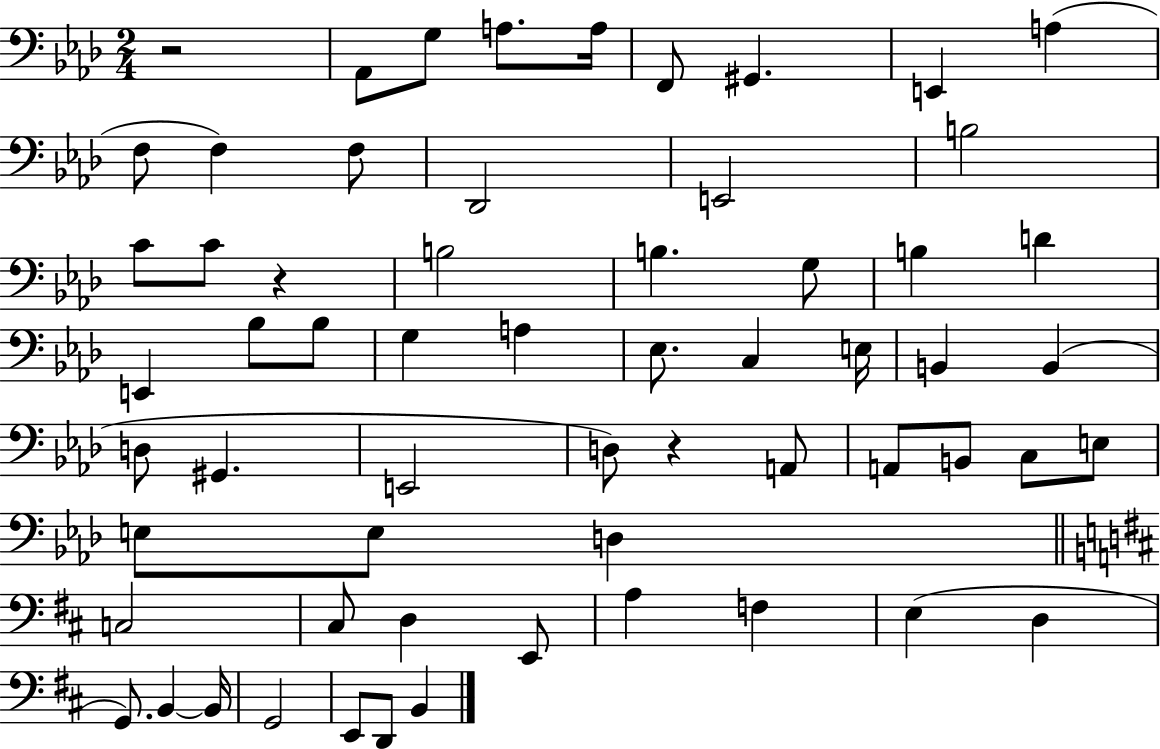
{
  \clef bass
  \numericTimeSignature
  \time 2/4
  \key aes \major
  r2 | aes,8 g8 a8. a16 | f,8 gis,4. | e,4 a4( | \break f8 f4) f8 | des,2 | e,2 | b2 | \break c'8 c'8 r4 | b2 | b4. g8 | b4 d'4 | \break e,4 bes8 bes8 | g4 a4 | ees8. c4 e16 | b,4 b,4( | \break d8 gis,4. | e,2 | d8) r4 a,8 | a,8 b,8 c8 e8 | \break e8 e8 d4 | \bar "||" \break \key d \major c2 | cis8 d4 e,8 | a4 f4 | e4( d4 | \break g,8.) b,4~ b,16 | g,2 | e,8 d,8 b,4 | \bar "|."
}